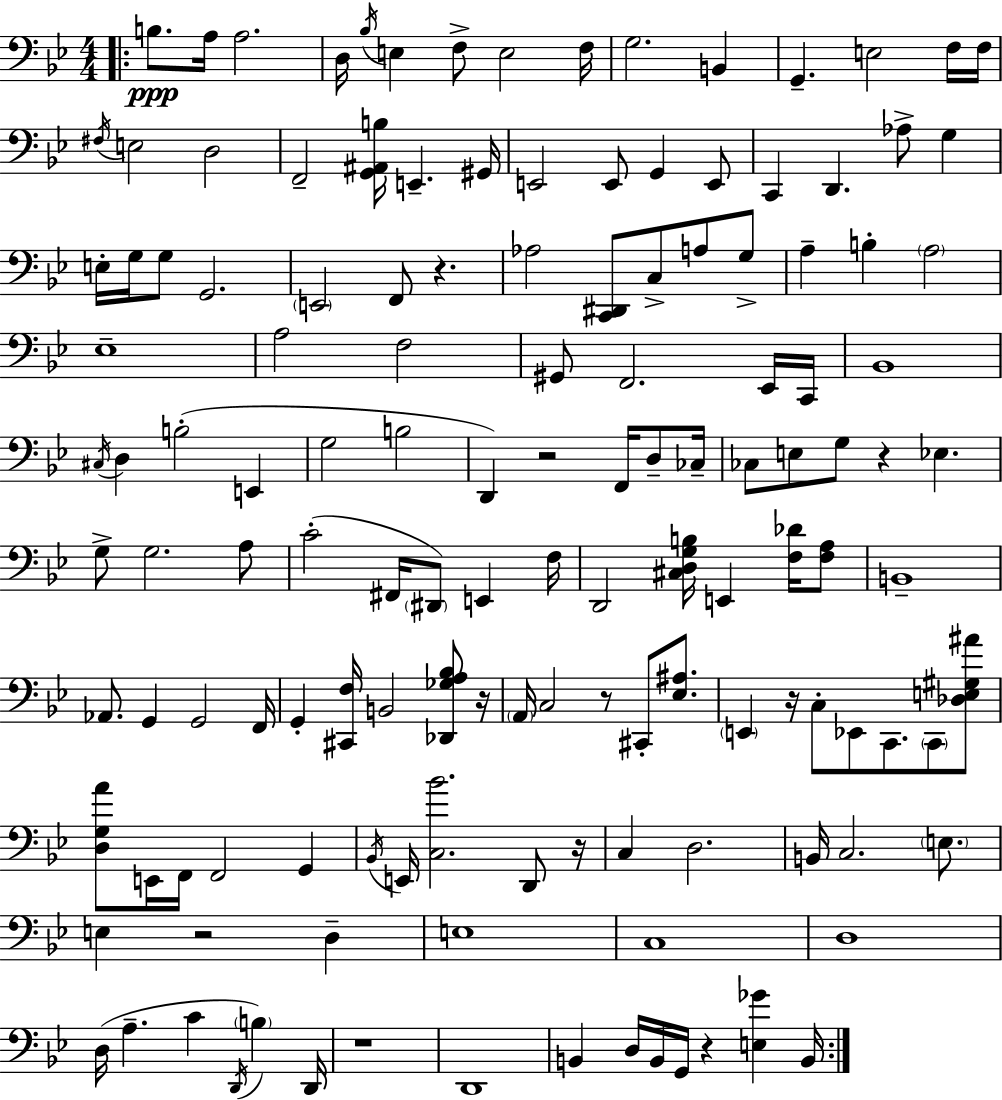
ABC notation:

X:1
T:
M:4/4
L:1/8
K:Gm clef=bass
|: !ppp!=B,3/2 A,/2 A,6 | D,/2 {/B,/2} =E,2 !accent!F, =E,4 F,/2 | G,6 =B,,2 | !tenuto!G,,3 =E,4 F,/2 F,/2 |
{/^F,/2} =E,4 D,4 | !tenuto!F,,4 [G,,^A,,=B,]/2 !tenuto!=E,,3 ^G,,/2 | =E,,4 =E,, G,,2 =E,, | C,,2 D,,3 !accent!_A, G,2 |
.=E,/2 G,/2 G, G,,6 | =E,,4 F,, z3 | _A,4 [C,,^D,,] !accent!C, =A, !accent!G, | !tenuto!A,2 .=B,2 A,4 |
!tenuto!E,8 | A,4 F,4 | ^G,, F,,6 E,,/2 C,,/2 | B,,8 |
{/^C,/2} D,2 (.=B,4 =E,,2 | G,4 =B,4 | D,,2) z4 F,,/2 !tenuto!D, !tenuto!_C,/2 | _C, =E, G, z2 _E,3 |
!accent!G, G,6 A, | (.C4 ^F,,/2 ^D,,) =E,,2 =F,/2 | D,,4 [^C,D,G,=B,]/2 =E,,2 [F,_D]/2 [F,A,] | !tenuto!=B,,8 |
_A,,3/2 G,,2 G,,4 F,,/2 | .G,,2 [^C,,F,]/2 =B,,4 [_D,,_G,A,_B,] z/2 | A,,/2 C,4 z .^C,, [E,^A,]3/2 | =E,,2 z/2 .C, _E,, C,,3/2 C,, [_D,=E,^G,^A] |
[D,G,A] =E,,/2 F,,/2 F,,4 G,,2 | {/B,,/2} =E,,/2 [C,B]6 D,, z/2 | C,2 D,6 | =B,,/2 C,6 =E,3/2 |
=E,2 z4 !tenuto!D,2 | =E,8 | C,8 | D,8 |
(D,/2 !tenuto!A,3 C2 {/D,,/2} =B,2) D,,/2 | z8 | D,,8 | =B,,2 D,/2 =B,,/2 G,,/2 z2 [=E,_G]2 =B,,/2 :|